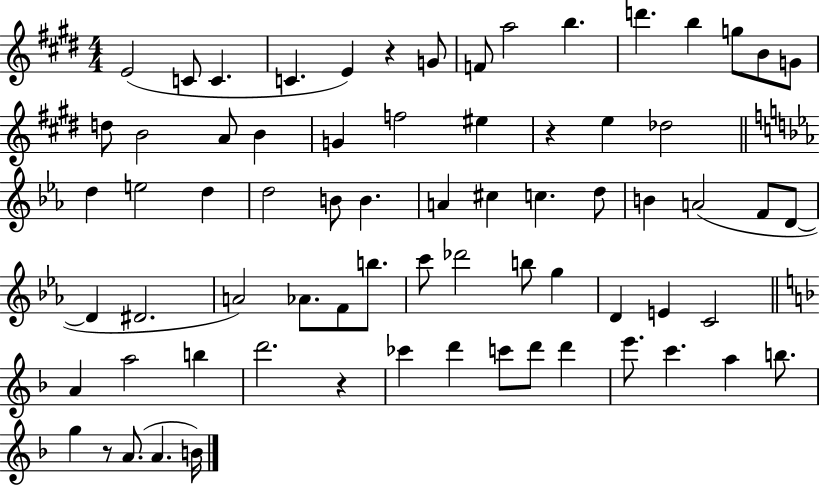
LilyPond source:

{
  \clef treble
  \numericTimeSignature
  \time 4/4
  \key e \major
  e'2( c'8 c'4. | c'4. e'4) r4 g'8 | f'8 a''2 b''4. | d'''4. b''4 g''8 b'8 g'8 | \break d''8 b'2 a'8 b'4 | g'4 f''2 eis''4 | r4 e''4 des''2 | \bar "||" \break \key ees \major d''4 e''2 d''4 | d''2 b'8 b'4. | a'4 cis''4 c''4. d''8 | b'4 a'2( f'8 d'8~ | \break d'4 dis'2. | a'2) aes'8. f'8 b''8. | c'''8 des'''2 b''8 g''4 | d'4 e'4 c'2 | \break \bar "||" \break \key f \major a'4 a''2 b''4 | d'''2. r4 | ces'''4 d'''4 c'''8 d'''8 d'''4 | e'''8. c'''4. a''4 b''8. | \break g''4 r8 a'8.( a'4. b'16) | \bar "|."
}